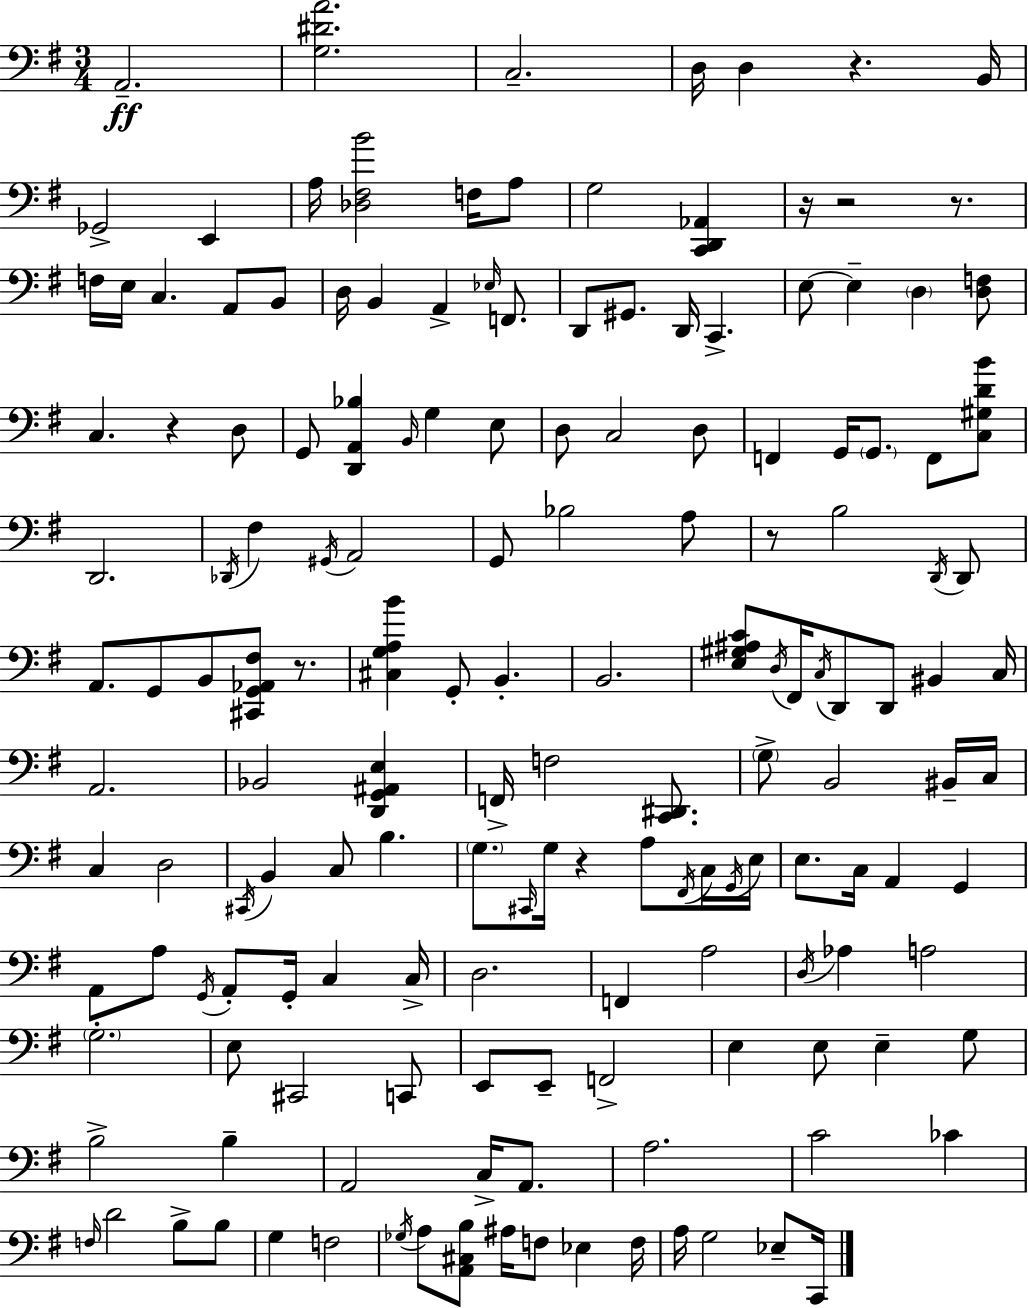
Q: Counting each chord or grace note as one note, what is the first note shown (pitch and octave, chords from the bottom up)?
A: A2